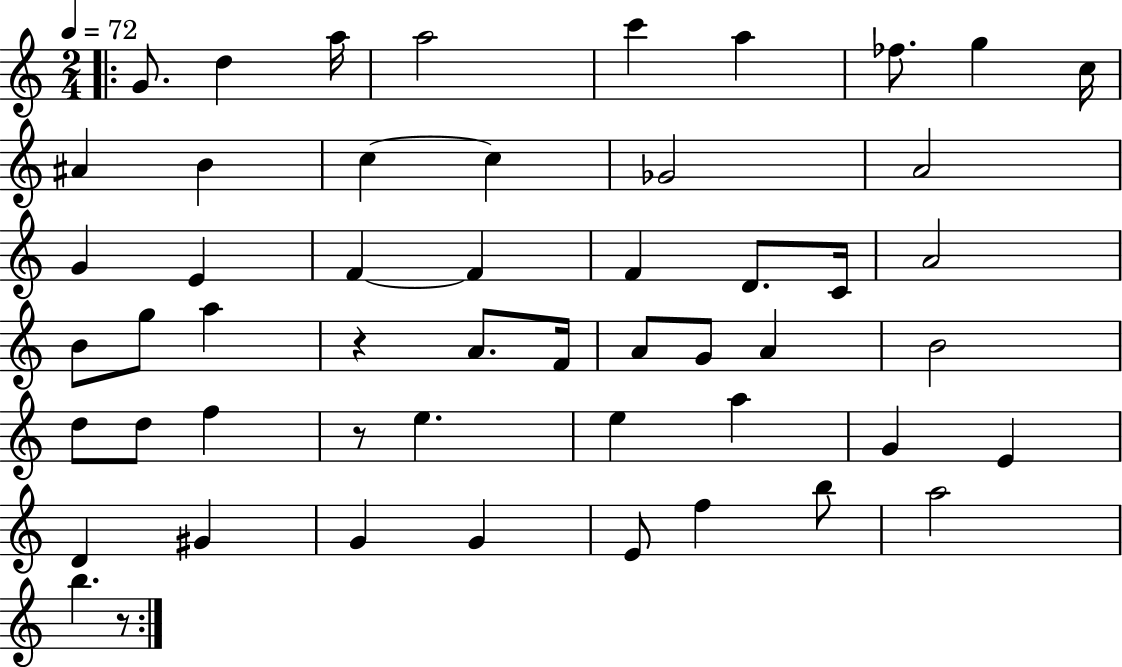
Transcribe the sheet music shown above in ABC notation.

X:1
T:
M:2/4
L:1/8
Q:1/4=72
K:C
|: G3/2 d2 a/2 | a4 | c'2 a2 | _f3/2 g2 c/2 |
^A2 B2 | c2- c2 | _G4 | A4 |
G2 E2 | F2- F2 | F2 D3/2 C/2 | A4 |
B g a2 | z2 A3/2 F/2 | A G A2 | B4 |
d d f2 | z e3 | e2 a2 | G2 E2 |
D2 ^G2 | G2 G2 | E f2 b | a4 |
b3 z :|